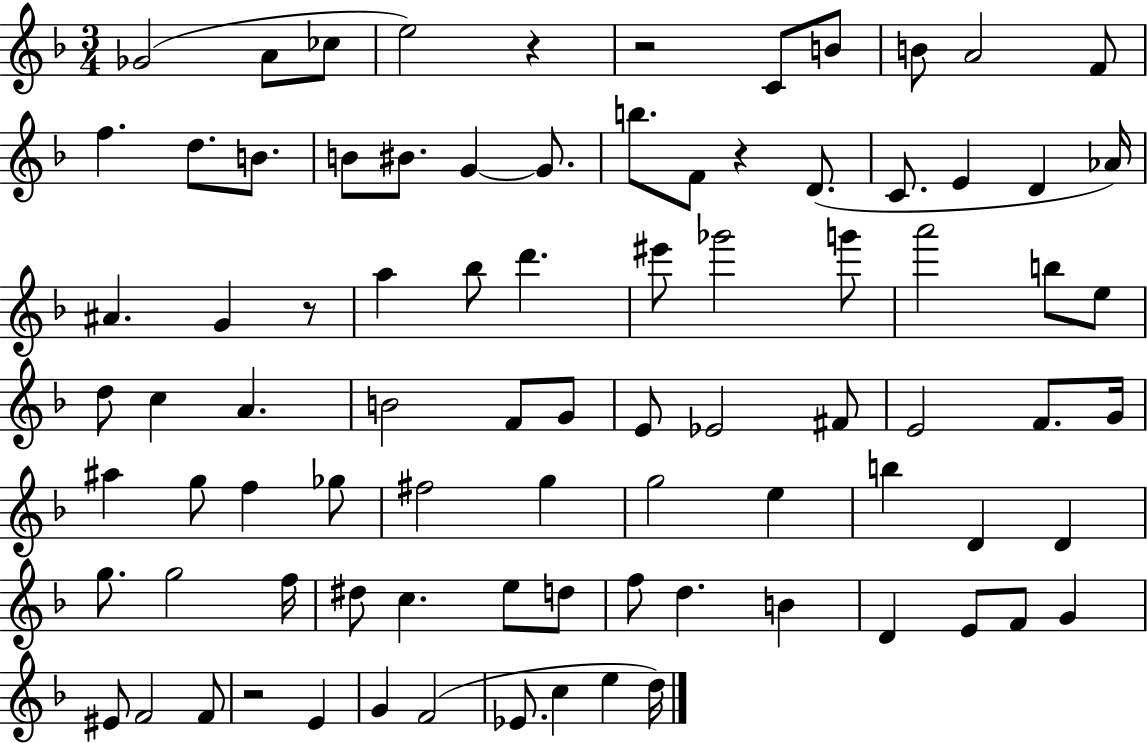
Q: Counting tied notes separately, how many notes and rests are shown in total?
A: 86